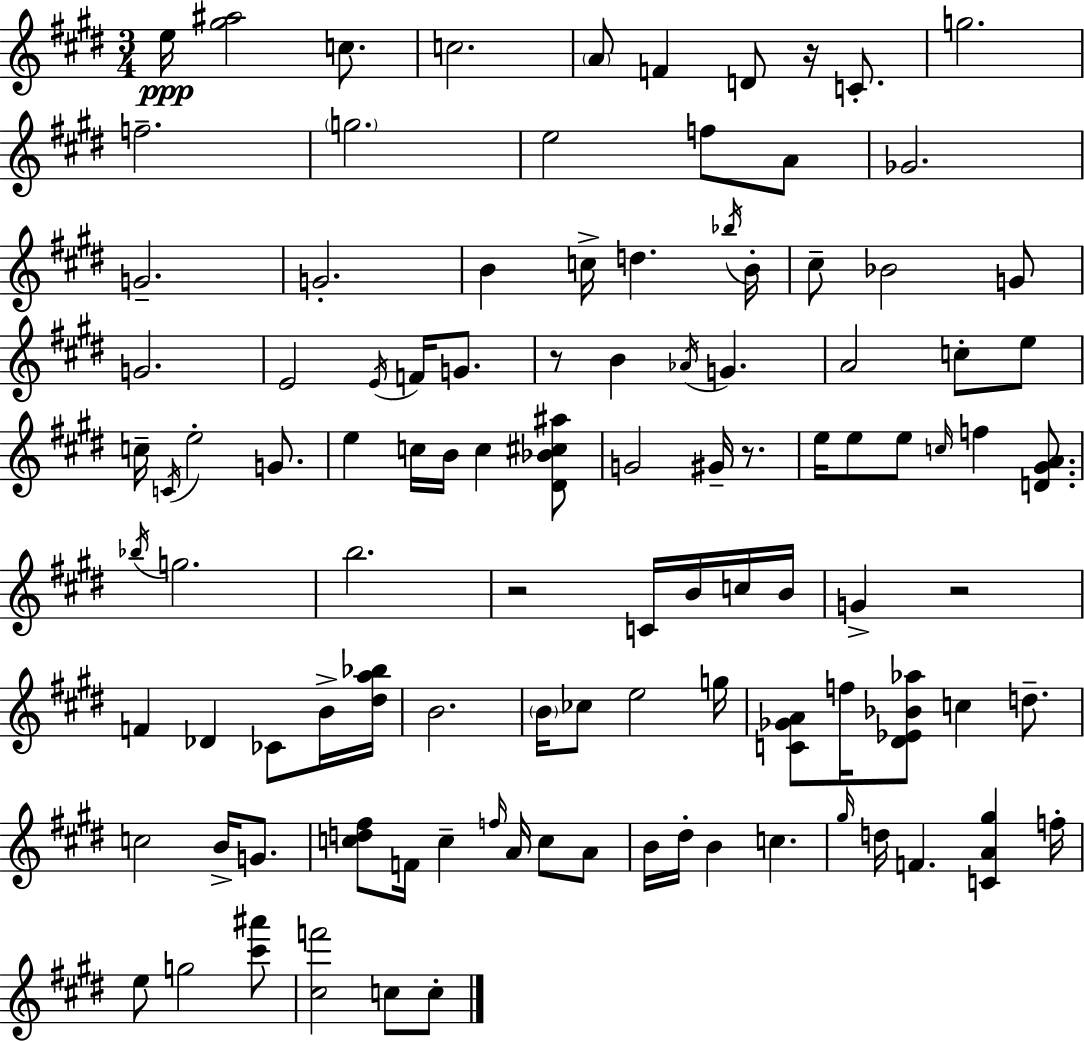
E5/s [G#5,A#5]/h C5/e. C5/h. A4/e F4/q D4/e R/s C4/e. G5/h. F5/h. G5/h. E5/h F5/e A4/e Gb4/h. G4/h. G4/h. B4/q C5/s D5/q. {Bb5/s} B4/s C#5/e Bb4/h G4/e G4/h. E4/h {E4/s} F4/s G4/e. R/e B4/q {Ab4/s} G4/q. A4/h C5/e E5/e C5/s {C4/s} E5/h G4/e. E5/q C5/s B4/s C5/q [D#4,Bb4,C#5,A#5]/e G4/h G#4/s R/e. E5/s E5/e E5/e {C5/s} F5/q [D4,G#4,A4]/e. {Bb5/s} G5/h. B5/h. R/h C4/s B4/s C5/s B4/s G4/q R/h F4/q Db4/q Cb4/e B4/s [D#5,A5,Bb5]/s B4/h. B4/s Cb5/e E5/h G5/s [C4,Gb4,A4]/e F5/s [D#4,Eb4,Bb4,Ab5]/e C5/q D5/e. C5/h B4/s G4/e. [C5,D5,F#5]/e F4/s C5/q {F5/s} A4/s C5/e A4/e B4/s D#5/s B4/q C5/q. {G#5/s} D5/s F4/q. [C4,A4,G#5]/q F5/s E5/e G5/h [C#6,A#6]/e [C#5,F6]/h C5/e C5/e